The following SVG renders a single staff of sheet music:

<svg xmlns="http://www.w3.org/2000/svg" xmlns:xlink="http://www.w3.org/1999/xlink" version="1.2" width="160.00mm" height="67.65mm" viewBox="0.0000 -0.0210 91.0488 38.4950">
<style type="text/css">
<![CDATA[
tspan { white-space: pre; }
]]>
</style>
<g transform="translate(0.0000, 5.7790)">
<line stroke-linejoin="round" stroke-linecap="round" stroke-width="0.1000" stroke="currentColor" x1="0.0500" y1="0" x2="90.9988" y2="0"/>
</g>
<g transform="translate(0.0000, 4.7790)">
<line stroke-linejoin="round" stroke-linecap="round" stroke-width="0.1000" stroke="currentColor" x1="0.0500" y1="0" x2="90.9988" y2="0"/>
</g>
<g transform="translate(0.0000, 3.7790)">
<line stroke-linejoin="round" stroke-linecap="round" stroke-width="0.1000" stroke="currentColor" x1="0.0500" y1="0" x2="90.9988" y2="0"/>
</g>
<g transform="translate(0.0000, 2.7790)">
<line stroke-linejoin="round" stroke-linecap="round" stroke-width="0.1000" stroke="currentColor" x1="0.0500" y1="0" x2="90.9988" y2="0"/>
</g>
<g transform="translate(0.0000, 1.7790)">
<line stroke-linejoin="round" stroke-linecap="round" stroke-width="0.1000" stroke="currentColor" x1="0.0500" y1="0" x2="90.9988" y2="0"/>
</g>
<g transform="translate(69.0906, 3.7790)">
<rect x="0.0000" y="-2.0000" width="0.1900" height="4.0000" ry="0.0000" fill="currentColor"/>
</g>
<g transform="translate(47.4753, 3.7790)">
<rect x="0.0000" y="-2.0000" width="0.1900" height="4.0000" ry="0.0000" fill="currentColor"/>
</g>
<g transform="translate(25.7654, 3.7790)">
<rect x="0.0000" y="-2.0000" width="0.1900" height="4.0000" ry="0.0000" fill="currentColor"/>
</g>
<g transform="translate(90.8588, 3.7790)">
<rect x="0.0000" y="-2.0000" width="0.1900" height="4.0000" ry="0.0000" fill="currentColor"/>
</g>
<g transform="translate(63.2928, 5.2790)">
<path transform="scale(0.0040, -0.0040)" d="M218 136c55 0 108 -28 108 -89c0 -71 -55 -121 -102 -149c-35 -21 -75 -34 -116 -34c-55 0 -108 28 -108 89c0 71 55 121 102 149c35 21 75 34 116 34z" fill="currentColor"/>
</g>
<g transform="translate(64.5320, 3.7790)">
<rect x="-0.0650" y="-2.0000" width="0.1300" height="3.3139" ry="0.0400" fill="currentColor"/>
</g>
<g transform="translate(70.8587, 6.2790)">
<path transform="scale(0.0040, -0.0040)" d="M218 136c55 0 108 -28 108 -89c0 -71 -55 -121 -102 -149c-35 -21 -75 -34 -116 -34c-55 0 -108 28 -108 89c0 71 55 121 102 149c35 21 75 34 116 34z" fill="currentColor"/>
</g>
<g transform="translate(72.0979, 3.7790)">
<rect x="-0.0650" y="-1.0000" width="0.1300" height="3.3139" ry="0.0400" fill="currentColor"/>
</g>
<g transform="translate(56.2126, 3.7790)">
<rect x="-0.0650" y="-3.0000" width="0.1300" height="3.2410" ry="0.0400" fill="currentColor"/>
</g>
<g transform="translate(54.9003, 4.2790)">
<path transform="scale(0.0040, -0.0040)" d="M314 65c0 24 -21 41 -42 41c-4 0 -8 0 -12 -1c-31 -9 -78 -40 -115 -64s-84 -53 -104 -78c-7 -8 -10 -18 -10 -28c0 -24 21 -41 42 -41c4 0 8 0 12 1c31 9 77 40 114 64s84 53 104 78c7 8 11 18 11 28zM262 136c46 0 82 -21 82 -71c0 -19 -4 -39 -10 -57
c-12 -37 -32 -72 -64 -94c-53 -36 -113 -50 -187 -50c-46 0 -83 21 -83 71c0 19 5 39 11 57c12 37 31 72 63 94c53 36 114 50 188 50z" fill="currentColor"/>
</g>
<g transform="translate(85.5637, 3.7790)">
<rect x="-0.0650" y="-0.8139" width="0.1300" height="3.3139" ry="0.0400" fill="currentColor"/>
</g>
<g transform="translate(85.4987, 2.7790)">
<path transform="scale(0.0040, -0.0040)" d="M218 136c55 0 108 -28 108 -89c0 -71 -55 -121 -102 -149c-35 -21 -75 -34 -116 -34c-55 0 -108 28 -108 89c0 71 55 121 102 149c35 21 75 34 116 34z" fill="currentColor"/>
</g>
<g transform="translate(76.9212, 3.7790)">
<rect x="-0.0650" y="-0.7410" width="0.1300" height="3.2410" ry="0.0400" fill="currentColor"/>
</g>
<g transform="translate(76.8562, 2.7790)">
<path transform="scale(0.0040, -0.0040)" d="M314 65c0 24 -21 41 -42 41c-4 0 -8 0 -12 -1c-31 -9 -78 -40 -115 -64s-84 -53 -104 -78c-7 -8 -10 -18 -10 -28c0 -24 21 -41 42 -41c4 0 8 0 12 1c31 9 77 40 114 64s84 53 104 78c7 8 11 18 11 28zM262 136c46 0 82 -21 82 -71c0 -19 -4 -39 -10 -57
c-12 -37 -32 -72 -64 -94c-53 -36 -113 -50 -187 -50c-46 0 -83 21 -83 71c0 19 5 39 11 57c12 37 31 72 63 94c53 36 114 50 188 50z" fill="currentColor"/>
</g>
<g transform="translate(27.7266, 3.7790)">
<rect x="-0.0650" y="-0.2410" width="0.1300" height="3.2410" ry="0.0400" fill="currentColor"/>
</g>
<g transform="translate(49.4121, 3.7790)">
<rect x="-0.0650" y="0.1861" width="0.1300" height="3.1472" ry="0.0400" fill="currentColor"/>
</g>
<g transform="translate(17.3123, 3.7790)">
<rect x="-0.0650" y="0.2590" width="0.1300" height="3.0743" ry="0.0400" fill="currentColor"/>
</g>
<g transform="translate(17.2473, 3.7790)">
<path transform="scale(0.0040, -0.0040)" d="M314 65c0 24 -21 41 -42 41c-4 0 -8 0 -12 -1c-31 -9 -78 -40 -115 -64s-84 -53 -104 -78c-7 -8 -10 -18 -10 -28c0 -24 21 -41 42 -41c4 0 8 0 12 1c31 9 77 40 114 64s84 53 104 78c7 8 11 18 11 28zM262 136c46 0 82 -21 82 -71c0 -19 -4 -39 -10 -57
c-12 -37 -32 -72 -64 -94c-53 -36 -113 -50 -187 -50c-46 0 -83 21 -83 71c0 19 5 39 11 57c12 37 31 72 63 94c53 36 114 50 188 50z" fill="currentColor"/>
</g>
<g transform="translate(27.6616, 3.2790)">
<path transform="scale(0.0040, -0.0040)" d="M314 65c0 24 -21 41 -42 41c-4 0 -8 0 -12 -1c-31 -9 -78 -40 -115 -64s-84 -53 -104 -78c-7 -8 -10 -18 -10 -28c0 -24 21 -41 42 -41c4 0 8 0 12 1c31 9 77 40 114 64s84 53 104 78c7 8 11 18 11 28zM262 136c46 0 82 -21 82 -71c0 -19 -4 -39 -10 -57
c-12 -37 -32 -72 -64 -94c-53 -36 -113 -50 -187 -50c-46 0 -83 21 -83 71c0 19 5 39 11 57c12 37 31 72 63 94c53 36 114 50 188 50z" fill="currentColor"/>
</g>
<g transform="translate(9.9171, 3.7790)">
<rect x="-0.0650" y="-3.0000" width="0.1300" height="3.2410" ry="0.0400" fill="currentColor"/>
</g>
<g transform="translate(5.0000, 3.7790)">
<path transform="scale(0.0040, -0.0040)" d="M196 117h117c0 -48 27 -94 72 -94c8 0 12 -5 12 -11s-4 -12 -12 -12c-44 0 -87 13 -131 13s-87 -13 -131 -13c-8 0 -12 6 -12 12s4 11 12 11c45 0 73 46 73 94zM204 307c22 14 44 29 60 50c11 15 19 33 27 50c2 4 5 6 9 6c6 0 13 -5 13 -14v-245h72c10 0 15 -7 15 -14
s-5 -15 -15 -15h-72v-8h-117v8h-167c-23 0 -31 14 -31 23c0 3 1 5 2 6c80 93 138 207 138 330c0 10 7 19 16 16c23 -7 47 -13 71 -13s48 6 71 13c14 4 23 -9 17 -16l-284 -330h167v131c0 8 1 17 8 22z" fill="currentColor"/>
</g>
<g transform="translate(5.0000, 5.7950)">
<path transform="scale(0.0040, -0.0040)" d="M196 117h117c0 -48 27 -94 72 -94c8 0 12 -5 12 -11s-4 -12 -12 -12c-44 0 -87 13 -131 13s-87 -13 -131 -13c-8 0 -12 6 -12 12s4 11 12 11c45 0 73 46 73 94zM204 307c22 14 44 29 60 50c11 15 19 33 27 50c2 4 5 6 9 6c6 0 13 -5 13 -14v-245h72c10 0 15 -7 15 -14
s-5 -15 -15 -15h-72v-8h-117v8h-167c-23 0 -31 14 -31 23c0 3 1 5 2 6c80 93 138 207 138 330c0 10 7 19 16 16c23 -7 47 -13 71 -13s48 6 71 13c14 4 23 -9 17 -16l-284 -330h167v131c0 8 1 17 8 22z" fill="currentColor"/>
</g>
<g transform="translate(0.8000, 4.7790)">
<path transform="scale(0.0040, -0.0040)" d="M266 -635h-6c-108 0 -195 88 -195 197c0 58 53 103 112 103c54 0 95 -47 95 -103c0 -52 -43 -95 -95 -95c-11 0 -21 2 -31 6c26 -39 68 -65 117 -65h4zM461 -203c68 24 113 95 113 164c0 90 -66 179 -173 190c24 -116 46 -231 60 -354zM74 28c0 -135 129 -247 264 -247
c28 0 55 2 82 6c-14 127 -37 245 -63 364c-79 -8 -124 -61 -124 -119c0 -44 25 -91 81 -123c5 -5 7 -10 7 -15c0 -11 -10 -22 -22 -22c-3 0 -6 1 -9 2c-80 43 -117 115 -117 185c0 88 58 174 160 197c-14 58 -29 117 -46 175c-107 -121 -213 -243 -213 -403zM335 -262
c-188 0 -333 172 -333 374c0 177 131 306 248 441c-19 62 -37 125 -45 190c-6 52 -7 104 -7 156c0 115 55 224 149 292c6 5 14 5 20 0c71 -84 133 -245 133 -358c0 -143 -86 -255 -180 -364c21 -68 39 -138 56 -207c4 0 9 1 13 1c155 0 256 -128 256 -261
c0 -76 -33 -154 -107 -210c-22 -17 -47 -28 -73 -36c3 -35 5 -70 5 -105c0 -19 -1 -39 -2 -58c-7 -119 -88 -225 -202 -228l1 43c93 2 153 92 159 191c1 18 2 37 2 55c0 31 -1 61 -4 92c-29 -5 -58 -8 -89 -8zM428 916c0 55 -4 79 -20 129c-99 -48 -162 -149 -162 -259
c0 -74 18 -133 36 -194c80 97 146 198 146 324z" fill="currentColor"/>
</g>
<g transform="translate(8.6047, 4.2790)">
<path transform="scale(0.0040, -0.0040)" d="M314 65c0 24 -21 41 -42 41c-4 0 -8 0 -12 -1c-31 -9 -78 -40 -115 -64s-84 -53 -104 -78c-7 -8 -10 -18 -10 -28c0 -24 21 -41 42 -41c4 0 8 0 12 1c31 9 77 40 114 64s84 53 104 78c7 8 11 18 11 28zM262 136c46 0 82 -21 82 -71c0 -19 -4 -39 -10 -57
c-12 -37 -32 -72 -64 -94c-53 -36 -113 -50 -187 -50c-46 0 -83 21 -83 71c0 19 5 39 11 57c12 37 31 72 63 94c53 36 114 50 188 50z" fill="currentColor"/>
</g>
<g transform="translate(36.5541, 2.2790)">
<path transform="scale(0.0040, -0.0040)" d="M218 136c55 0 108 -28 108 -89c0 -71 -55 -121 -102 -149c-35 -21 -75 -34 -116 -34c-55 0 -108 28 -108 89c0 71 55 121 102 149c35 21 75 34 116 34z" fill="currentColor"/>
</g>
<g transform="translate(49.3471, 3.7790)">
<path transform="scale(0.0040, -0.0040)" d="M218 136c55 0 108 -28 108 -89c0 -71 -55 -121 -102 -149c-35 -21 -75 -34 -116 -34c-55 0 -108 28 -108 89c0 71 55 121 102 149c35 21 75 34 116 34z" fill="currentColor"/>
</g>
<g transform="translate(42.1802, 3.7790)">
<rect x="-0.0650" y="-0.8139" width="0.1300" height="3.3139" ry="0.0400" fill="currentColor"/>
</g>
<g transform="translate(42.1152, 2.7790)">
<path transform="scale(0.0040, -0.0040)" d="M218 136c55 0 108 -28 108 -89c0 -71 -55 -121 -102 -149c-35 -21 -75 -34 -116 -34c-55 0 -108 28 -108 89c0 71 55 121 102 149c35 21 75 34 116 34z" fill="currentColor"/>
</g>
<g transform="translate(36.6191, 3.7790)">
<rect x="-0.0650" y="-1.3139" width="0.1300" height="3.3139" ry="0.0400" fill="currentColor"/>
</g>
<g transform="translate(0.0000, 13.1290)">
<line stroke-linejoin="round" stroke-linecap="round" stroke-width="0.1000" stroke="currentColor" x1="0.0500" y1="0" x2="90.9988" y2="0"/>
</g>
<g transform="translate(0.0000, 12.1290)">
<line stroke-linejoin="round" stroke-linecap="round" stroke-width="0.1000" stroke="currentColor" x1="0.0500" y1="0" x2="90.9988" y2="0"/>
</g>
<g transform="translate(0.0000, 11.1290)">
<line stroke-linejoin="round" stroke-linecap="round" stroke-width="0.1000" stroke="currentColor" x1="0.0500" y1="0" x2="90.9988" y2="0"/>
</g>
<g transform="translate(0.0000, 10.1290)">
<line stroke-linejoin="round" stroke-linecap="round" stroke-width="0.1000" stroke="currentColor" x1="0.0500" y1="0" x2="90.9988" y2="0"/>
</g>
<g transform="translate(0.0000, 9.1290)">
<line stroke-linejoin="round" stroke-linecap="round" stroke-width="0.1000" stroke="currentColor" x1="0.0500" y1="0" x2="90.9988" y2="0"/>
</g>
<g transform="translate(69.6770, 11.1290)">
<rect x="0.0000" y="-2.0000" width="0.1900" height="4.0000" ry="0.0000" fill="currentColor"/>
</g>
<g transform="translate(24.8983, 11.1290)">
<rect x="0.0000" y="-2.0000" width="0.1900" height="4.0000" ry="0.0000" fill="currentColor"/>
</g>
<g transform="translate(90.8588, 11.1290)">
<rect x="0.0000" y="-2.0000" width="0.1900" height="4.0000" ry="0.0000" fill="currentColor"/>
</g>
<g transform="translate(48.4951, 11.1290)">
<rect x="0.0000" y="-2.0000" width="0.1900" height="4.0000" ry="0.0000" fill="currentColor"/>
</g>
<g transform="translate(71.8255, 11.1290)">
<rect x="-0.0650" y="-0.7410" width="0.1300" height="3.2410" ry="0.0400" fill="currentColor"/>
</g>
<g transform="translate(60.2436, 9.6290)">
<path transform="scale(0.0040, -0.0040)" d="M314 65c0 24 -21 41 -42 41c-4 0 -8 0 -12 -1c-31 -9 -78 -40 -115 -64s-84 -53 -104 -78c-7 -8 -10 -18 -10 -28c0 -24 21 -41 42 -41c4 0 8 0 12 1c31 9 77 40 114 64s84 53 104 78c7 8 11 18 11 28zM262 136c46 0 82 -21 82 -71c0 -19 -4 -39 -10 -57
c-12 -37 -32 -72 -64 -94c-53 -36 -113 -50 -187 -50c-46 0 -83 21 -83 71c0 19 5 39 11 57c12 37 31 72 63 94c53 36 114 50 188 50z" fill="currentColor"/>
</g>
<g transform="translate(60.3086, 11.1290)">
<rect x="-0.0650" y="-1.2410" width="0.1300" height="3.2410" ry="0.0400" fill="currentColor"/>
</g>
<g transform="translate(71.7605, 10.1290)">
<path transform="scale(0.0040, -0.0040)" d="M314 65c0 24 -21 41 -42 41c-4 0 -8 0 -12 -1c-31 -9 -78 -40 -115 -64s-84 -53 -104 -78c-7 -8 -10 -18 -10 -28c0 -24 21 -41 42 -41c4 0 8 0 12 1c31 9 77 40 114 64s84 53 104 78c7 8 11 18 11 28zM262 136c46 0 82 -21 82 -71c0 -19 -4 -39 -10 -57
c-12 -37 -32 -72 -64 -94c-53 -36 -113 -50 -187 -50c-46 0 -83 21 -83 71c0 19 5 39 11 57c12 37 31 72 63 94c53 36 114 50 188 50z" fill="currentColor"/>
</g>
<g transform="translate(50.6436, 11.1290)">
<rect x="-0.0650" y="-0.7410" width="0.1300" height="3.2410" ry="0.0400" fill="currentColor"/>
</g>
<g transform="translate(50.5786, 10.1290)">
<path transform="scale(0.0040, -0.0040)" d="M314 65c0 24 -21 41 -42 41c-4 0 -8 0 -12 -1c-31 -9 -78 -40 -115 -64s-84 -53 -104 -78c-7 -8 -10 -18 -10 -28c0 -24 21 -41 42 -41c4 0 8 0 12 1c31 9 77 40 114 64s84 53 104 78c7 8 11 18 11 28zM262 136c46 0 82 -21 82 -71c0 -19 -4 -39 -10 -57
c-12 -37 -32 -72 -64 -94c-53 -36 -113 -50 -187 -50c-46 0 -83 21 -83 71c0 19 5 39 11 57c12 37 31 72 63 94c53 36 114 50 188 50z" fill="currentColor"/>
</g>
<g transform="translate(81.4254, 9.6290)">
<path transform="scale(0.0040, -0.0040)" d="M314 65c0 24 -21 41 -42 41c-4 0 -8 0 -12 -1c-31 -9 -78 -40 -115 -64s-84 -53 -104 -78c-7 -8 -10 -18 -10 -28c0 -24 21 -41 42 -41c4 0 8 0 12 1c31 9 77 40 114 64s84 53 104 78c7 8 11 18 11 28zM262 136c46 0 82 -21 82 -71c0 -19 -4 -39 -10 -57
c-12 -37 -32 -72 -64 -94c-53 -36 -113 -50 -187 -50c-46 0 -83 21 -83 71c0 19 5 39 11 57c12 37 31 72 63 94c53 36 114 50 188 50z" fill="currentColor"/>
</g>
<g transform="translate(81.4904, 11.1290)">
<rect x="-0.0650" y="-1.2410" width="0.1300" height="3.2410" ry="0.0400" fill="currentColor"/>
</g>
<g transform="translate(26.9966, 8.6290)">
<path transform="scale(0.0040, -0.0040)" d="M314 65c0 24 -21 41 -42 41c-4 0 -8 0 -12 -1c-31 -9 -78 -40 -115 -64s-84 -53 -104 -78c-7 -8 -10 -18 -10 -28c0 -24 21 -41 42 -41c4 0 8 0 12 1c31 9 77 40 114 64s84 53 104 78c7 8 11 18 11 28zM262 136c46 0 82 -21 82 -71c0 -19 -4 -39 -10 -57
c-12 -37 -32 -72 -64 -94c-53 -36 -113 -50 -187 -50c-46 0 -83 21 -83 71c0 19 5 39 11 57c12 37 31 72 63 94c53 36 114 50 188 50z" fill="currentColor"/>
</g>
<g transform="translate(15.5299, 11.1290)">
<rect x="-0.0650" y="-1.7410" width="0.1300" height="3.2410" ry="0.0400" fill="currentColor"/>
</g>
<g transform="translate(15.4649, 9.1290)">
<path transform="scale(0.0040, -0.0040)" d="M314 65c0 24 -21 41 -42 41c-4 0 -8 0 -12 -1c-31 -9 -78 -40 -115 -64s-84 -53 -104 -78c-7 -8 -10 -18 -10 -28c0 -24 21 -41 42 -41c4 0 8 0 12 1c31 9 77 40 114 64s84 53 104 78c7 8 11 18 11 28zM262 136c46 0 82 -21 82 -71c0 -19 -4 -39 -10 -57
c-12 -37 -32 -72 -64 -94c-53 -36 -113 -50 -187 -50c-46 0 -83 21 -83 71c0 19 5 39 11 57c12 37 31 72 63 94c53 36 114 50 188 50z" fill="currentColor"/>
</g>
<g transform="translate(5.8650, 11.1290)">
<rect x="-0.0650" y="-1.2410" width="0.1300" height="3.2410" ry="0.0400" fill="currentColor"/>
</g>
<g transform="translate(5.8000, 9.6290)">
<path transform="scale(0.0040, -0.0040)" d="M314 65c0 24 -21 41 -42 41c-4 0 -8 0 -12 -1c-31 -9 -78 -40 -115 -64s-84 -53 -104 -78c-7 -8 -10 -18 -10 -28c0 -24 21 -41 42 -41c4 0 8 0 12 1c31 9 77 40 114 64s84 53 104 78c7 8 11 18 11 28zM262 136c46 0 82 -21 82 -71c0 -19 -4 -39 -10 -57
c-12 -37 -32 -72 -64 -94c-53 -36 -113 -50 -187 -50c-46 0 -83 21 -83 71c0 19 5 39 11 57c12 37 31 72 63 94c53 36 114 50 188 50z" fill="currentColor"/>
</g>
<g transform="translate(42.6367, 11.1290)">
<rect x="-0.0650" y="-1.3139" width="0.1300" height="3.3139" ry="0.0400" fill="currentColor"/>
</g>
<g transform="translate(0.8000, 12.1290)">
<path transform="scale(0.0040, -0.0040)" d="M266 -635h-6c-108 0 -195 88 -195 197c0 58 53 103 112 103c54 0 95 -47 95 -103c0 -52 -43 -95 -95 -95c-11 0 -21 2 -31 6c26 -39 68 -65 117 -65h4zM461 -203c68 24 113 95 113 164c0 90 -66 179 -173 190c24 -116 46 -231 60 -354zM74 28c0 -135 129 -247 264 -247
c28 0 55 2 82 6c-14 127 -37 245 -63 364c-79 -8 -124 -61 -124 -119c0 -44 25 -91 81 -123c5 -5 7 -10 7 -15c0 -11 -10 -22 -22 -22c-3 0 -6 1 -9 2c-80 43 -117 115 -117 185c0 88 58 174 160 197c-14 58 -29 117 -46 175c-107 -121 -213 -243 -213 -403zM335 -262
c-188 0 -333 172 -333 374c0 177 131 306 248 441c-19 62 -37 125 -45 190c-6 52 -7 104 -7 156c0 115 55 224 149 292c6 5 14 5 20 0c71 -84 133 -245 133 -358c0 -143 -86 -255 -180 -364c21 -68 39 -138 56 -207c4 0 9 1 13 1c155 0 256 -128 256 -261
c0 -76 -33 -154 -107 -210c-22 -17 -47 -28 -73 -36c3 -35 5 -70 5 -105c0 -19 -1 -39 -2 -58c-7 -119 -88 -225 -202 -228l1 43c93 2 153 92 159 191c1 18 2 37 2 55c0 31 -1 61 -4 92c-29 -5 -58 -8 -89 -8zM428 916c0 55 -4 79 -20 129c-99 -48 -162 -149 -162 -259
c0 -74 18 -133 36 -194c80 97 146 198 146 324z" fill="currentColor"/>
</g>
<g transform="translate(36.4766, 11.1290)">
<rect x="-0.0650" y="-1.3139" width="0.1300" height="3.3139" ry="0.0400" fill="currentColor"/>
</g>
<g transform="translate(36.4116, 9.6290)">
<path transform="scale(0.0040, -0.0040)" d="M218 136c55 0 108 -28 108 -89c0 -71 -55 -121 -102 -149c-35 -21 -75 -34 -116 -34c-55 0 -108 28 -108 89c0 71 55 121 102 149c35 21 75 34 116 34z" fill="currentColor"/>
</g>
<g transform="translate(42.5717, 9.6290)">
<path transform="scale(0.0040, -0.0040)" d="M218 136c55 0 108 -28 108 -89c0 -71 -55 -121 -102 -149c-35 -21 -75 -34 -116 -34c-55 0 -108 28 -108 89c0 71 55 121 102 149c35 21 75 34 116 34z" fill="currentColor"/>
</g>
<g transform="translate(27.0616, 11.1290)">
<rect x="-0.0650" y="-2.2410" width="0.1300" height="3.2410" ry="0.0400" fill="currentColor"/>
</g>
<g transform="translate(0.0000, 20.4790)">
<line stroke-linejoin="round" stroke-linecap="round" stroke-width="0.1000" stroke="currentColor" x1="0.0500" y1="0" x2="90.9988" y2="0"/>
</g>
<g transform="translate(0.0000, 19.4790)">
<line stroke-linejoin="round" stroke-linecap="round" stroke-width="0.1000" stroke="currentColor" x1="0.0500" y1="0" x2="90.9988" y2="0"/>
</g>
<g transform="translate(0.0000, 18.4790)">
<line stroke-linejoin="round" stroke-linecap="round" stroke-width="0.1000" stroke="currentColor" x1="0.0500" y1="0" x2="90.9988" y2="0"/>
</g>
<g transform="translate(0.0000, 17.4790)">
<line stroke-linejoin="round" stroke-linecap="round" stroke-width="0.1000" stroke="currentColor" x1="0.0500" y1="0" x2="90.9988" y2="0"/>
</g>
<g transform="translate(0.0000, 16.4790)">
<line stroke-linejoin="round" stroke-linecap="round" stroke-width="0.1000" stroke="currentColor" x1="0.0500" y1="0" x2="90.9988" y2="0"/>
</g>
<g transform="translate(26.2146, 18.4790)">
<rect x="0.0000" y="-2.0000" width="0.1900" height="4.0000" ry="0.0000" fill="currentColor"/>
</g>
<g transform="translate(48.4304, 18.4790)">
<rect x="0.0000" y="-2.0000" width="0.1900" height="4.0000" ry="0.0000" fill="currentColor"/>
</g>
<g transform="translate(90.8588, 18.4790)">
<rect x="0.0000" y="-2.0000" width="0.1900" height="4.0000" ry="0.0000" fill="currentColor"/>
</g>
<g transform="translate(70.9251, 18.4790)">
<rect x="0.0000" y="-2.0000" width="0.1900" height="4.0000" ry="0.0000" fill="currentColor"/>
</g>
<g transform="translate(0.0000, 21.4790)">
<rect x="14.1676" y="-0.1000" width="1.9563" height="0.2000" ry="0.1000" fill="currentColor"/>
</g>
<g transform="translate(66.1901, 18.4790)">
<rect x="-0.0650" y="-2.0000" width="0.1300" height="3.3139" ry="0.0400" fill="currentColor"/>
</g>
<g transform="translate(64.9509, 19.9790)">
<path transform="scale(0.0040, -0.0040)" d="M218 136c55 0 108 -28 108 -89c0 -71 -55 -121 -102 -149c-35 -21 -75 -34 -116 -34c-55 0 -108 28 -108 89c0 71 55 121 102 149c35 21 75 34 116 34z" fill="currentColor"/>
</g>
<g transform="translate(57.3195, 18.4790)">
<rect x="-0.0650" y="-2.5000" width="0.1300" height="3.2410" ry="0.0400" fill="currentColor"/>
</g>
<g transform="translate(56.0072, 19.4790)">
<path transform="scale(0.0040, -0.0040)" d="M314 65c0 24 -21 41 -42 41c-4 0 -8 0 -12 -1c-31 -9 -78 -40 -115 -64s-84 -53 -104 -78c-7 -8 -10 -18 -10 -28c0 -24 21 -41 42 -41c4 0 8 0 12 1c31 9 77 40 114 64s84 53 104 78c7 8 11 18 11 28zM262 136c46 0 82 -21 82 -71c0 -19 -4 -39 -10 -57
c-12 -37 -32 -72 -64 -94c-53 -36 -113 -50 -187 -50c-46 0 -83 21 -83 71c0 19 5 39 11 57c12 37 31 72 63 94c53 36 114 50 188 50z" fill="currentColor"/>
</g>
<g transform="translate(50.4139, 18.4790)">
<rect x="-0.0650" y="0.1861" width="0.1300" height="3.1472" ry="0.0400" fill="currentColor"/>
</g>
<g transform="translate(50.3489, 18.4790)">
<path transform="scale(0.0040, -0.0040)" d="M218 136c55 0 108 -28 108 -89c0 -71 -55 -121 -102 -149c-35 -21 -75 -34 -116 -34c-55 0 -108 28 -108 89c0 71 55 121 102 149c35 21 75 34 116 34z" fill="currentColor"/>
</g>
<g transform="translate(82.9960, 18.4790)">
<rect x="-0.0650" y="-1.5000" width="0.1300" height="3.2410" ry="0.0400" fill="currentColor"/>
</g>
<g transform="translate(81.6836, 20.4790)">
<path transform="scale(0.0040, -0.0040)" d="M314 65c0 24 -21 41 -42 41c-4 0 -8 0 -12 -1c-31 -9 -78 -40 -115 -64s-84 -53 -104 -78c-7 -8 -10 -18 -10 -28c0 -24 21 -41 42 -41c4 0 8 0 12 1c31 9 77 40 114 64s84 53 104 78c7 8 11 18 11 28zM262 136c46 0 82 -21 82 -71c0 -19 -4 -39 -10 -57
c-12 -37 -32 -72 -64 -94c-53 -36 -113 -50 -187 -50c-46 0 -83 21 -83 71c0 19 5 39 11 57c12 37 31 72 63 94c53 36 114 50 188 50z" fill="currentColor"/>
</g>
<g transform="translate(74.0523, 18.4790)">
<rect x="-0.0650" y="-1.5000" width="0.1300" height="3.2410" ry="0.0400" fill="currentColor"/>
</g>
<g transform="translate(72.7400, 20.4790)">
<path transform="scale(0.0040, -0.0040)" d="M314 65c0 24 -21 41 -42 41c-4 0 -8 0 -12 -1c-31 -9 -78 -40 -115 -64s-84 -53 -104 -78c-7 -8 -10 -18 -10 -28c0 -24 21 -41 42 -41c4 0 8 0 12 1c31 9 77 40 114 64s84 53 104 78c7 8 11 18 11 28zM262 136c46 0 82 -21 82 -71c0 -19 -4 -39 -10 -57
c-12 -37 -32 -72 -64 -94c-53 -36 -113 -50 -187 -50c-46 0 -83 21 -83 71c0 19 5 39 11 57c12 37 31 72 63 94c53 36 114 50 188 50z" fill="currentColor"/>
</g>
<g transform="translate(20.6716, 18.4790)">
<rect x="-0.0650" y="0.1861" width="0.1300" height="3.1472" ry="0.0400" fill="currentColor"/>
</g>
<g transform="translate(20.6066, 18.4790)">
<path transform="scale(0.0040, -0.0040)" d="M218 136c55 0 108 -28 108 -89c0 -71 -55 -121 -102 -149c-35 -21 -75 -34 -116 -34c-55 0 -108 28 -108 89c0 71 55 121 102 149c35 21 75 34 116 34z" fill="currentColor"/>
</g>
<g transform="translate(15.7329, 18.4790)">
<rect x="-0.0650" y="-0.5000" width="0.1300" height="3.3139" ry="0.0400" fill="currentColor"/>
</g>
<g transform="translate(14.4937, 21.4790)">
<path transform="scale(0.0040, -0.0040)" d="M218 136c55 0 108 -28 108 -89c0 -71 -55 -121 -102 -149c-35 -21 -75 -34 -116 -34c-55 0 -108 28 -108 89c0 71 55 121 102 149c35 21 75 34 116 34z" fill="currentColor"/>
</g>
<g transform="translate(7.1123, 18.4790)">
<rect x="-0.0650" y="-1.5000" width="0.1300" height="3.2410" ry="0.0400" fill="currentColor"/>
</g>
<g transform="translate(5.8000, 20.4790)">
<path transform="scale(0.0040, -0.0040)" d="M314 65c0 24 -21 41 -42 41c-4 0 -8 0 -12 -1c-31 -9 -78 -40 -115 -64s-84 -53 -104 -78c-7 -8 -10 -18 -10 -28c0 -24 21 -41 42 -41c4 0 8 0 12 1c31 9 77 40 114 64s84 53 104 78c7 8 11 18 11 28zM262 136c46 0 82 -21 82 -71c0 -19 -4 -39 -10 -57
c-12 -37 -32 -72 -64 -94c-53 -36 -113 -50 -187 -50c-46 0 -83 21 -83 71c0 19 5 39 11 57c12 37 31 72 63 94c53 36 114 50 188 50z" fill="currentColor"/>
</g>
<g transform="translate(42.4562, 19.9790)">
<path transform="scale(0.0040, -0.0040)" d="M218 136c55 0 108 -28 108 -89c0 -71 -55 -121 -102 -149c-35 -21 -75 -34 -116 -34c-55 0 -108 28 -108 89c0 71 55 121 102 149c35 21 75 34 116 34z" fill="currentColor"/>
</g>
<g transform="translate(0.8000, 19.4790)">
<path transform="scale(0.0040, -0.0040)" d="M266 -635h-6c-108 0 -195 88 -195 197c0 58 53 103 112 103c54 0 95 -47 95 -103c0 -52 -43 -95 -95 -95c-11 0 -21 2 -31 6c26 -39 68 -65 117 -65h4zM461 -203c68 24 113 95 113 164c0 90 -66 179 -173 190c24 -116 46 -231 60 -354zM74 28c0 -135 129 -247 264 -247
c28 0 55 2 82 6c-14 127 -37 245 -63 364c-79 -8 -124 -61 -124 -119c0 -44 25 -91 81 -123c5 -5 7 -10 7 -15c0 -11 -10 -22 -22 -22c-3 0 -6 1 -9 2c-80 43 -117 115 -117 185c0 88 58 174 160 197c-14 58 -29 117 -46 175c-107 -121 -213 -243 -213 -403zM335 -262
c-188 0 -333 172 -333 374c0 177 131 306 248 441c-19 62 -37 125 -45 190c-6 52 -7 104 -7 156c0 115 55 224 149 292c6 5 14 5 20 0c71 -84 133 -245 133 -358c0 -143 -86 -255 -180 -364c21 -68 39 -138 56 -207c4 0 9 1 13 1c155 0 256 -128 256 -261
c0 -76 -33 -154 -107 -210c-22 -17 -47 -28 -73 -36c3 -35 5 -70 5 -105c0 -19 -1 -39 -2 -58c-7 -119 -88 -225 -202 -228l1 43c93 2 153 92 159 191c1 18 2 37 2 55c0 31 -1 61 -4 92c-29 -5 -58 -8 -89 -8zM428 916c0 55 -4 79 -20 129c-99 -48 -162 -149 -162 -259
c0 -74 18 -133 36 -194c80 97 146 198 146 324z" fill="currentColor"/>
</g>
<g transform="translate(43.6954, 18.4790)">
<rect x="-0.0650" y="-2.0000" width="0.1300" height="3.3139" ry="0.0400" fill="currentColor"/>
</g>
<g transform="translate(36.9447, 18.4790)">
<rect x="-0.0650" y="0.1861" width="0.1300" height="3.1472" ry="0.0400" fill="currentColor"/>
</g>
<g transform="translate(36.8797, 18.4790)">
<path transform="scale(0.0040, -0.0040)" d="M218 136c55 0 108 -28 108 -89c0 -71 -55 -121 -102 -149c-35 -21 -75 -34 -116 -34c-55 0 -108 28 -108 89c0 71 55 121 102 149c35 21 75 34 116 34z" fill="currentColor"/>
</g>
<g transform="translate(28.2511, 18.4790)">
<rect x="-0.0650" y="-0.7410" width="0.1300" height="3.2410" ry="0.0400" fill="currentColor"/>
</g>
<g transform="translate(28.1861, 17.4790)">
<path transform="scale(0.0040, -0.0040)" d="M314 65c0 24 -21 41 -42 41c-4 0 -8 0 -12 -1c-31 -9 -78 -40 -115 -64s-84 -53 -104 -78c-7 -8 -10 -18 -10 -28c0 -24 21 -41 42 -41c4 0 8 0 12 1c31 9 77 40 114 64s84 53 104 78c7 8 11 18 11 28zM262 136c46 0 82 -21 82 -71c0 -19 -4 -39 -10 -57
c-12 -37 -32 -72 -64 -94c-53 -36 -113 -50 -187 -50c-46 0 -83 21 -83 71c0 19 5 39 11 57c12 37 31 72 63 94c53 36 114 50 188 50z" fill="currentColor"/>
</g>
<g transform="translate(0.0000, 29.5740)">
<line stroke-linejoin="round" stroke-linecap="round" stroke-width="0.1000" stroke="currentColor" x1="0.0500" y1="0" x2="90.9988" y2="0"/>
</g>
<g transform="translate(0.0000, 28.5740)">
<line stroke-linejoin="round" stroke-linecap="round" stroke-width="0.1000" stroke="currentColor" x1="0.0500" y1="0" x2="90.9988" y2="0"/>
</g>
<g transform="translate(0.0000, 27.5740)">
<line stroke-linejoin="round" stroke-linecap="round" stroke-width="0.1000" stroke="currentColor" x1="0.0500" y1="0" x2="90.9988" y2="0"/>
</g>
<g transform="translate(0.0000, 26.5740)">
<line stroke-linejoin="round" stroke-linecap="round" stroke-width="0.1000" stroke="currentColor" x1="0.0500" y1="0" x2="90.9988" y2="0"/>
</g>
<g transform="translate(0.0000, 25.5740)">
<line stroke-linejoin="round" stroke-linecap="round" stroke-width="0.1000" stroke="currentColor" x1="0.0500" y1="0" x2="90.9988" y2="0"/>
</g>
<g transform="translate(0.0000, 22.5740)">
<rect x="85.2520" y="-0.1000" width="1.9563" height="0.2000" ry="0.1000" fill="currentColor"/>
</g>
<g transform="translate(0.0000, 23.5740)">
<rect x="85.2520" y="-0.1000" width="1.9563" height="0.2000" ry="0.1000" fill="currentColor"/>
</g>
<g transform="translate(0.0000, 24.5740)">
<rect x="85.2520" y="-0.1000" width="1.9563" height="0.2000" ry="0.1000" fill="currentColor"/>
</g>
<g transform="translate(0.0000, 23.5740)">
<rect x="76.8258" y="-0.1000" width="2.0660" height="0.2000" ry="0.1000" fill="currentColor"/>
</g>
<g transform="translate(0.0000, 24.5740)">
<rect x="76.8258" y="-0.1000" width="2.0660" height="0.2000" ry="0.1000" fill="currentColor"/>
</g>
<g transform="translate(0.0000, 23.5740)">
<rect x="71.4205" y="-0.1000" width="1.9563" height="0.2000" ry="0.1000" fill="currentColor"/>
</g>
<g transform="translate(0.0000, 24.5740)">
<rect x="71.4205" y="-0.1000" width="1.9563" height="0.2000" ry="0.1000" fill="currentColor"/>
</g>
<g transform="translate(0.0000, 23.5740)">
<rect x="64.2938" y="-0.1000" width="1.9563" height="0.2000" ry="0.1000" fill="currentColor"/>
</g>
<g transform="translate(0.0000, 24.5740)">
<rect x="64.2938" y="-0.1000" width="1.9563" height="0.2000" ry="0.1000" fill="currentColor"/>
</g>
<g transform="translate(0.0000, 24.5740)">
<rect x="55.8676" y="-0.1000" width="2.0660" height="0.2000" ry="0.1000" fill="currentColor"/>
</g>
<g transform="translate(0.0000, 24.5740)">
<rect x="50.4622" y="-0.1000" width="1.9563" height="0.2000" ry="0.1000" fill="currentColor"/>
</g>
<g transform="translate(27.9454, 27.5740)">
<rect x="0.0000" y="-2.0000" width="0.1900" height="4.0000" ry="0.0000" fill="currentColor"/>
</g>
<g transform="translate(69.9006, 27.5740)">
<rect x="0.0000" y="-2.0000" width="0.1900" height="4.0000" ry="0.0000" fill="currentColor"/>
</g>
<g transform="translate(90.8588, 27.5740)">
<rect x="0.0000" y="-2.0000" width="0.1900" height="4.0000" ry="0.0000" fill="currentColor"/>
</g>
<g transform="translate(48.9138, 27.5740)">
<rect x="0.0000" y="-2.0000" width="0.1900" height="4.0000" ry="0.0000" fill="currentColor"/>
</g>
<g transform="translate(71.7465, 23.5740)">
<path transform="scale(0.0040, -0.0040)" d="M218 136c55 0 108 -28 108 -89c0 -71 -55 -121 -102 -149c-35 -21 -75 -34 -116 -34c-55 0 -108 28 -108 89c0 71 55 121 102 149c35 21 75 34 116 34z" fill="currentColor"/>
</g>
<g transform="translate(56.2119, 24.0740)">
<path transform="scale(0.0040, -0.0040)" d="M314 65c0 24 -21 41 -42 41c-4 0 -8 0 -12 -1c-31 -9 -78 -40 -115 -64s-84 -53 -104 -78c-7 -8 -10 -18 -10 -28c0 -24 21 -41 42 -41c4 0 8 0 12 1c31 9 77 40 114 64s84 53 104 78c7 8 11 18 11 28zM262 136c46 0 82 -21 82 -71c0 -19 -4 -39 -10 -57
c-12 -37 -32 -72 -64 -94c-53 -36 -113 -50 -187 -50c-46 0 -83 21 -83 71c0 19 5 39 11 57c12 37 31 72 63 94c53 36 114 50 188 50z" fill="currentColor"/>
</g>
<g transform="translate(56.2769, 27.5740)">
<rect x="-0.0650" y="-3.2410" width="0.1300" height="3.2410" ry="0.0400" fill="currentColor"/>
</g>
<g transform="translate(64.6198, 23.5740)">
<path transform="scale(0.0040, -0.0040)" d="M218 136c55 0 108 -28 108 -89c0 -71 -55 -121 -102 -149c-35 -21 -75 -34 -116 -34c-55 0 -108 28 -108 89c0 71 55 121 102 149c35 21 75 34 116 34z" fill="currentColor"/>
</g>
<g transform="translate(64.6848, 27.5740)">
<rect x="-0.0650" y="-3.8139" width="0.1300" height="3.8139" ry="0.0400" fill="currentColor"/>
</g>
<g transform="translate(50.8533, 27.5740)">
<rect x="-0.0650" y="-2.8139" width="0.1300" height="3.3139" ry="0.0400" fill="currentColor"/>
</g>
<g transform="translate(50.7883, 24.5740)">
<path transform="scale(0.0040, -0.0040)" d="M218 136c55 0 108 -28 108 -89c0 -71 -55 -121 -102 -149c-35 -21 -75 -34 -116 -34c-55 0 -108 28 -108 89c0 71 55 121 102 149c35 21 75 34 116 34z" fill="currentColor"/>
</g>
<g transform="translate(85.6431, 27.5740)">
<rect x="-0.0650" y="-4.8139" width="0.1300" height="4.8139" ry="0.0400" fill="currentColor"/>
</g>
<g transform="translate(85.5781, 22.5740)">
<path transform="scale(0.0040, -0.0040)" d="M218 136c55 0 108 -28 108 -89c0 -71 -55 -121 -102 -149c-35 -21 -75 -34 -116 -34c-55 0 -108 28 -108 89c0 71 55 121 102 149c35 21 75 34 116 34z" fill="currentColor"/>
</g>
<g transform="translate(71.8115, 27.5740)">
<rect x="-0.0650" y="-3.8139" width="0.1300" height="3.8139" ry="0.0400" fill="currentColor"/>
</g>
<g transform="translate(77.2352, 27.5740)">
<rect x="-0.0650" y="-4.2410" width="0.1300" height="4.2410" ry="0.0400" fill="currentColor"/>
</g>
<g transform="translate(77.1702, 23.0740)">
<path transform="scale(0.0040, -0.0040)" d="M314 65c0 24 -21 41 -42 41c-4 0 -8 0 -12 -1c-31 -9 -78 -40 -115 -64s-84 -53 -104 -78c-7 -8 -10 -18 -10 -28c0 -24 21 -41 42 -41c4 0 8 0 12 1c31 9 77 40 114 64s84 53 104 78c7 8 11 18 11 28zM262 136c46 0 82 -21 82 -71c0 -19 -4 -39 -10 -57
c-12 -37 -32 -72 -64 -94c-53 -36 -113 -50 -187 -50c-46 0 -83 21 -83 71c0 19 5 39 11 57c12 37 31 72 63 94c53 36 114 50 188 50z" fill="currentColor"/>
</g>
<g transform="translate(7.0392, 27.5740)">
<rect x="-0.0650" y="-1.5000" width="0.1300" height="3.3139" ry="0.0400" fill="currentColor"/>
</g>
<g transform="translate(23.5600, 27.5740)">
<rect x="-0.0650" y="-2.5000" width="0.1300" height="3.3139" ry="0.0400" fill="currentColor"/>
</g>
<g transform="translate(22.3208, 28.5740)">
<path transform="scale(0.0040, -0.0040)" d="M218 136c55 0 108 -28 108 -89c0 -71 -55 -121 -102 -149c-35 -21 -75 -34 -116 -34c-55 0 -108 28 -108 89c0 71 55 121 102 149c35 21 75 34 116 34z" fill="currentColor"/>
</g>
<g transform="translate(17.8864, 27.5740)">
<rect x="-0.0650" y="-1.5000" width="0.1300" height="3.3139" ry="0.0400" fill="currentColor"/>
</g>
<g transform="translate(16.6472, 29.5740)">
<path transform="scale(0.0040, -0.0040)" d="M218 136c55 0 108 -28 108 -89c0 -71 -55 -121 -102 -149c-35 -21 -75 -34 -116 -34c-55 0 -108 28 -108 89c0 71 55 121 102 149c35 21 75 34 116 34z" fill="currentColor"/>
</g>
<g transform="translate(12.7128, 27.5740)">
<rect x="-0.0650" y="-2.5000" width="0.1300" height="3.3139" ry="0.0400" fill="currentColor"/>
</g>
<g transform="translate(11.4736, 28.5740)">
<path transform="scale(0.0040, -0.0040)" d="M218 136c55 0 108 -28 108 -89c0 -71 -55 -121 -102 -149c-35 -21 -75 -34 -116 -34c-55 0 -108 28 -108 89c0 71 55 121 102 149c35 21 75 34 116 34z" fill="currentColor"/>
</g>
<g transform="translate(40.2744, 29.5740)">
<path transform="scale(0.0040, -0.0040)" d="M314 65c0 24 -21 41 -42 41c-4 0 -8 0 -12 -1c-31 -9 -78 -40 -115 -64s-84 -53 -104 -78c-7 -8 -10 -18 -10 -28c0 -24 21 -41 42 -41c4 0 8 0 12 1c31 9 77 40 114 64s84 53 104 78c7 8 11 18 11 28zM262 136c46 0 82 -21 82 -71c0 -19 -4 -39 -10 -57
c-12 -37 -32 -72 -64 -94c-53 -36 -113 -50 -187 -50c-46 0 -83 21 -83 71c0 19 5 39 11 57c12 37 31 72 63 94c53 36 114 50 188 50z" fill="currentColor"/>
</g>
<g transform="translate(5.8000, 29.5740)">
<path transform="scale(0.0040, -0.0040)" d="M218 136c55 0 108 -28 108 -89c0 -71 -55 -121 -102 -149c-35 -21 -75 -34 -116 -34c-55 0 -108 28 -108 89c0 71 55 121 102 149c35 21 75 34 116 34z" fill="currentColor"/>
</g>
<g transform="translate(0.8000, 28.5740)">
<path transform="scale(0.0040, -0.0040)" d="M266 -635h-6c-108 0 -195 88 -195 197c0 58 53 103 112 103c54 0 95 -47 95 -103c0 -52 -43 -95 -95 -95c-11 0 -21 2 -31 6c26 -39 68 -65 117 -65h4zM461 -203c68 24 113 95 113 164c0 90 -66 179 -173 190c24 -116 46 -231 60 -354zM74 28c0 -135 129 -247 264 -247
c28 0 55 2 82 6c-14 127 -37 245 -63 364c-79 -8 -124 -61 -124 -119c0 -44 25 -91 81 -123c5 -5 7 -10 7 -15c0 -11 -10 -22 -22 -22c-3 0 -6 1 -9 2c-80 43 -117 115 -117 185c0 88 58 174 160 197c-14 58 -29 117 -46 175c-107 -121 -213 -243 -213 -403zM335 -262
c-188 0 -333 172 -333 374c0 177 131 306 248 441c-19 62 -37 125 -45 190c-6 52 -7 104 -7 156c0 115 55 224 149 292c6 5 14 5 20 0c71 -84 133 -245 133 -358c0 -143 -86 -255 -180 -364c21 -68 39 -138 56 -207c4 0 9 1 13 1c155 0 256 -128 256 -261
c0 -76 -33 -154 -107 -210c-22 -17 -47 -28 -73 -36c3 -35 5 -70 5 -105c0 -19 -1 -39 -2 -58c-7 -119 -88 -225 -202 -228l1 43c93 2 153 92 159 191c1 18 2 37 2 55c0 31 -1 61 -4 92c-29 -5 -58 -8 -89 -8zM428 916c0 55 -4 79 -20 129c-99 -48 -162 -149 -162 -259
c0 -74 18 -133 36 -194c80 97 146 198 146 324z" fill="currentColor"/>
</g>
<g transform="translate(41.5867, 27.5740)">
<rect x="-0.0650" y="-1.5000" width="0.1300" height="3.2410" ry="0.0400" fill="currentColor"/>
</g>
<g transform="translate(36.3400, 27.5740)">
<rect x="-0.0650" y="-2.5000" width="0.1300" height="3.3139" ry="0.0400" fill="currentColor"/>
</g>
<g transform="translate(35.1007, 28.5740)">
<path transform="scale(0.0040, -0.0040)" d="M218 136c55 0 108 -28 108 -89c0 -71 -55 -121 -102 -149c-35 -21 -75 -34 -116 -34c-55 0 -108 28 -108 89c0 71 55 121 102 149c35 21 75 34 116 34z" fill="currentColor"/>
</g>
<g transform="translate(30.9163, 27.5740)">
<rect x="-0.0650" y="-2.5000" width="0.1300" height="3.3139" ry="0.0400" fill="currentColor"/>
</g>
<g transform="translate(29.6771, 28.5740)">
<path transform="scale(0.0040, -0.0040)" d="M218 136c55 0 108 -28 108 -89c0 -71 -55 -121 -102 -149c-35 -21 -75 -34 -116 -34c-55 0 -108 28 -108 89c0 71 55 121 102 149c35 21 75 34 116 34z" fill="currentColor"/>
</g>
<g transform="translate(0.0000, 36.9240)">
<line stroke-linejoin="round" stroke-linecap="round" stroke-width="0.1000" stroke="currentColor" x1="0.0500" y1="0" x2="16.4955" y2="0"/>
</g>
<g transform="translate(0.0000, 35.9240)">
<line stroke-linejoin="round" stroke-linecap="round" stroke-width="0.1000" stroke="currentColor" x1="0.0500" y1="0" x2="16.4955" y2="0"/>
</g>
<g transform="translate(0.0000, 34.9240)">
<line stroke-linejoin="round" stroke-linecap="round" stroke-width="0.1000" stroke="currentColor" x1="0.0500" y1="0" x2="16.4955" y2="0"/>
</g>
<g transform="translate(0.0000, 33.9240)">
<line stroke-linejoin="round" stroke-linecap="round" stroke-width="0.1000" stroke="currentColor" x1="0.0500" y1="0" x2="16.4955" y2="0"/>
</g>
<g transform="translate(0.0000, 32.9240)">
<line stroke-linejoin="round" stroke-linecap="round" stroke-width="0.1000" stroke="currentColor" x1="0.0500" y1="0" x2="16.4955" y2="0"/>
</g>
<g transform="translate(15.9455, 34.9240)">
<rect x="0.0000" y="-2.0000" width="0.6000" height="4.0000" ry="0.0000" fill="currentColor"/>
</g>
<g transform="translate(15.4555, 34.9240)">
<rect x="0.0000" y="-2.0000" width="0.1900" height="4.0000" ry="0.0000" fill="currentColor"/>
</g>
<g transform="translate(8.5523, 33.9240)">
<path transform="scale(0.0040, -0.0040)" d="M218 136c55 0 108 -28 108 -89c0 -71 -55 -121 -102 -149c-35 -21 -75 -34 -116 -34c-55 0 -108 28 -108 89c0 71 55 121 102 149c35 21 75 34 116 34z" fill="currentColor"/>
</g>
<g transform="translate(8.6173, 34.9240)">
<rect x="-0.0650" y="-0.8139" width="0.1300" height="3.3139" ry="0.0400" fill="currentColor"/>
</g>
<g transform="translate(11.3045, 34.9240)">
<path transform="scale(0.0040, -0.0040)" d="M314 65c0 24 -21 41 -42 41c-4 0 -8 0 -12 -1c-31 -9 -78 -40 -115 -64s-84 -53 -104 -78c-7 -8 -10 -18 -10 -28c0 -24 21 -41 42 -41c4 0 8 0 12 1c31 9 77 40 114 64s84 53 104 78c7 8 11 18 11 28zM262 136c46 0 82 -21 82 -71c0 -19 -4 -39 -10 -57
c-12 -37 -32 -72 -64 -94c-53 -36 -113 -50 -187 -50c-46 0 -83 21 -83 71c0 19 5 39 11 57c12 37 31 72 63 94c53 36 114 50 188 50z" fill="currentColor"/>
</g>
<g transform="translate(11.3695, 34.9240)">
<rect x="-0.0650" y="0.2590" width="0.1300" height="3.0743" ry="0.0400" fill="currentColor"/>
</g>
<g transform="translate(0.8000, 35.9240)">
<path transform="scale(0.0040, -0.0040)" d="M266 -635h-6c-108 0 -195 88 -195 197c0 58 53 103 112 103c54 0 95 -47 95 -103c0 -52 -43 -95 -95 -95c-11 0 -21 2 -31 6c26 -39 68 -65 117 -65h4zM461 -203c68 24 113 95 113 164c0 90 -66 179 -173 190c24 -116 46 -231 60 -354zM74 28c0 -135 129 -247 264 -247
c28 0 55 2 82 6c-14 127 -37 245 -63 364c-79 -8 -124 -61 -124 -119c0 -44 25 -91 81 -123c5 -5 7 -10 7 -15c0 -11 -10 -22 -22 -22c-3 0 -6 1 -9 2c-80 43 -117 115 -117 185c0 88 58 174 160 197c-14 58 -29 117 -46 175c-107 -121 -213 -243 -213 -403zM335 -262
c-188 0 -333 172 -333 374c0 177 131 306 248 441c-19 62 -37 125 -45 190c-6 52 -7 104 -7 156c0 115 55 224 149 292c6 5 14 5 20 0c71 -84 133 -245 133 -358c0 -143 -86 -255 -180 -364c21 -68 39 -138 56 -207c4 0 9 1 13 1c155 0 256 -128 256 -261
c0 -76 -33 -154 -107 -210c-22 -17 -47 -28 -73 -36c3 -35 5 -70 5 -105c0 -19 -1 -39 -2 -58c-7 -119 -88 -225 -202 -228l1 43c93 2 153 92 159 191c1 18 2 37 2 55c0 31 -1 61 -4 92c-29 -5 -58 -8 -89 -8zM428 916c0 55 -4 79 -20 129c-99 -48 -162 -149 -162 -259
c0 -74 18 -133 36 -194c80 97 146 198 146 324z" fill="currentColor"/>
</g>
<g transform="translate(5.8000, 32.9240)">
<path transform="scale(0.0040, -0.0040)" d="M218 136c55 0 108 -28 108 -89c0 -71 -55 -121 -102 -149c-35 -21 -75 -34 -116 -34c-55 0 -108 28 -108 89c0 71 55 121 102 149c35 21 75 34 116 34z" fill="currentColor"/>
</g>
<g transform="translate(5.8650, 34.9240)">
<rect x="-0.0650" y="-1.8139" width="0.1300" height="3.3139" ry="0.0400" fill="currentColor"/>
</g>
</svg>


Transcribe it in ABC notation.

X:1
T:
M:4/4
L:1/8
K:C
A4 B4 | c4 e2 d2 | B2 A4 F2 | D2 d4 d2 |
e4 f4 | g4 e2 e2 | d4 e4 | d4 e4 |
E4 C2 B2 | d4 B2 F2 | B2 G4 F2 | E4 E4 |
E2 G2 E2 G2 | G2 G2 E4 | a2 b4 c'2 | c'2 d'4 e'2 |
f2 d2 B4 |]